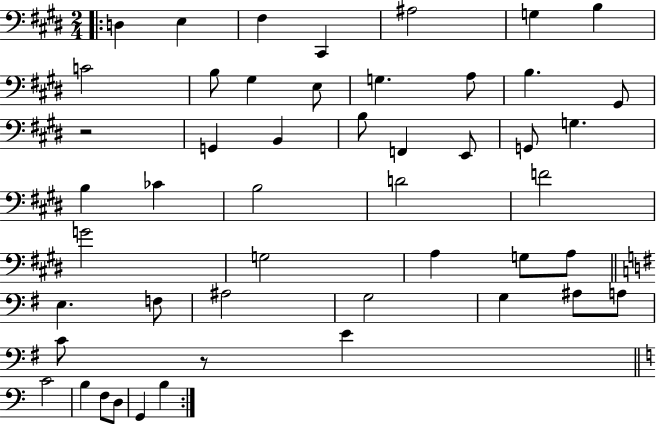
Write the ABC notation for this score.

X:1
T:
M:2/4
L:1/8
K:E clef=bass
|: =D,2 E,2 | F,2 C,,2 | ^A,4 | =G,2 B,2 |
=C4 | B, G,2 E, | =G,3 A, | B,3 G,, |
z4 | =G,,2 B,,2 | B, =F,,2 E,, | =G,, =G,3 |
B,2 _C2 | B,4 | =D4 | =F4 |
=G4 | =G,4 | A,2 =G, A, ||
K:Em clef=bass
E,3 =F, | ^A,4 | G,4 | G,2 ^A, =A, |
C z E2 ||
K:C clef=bass
C4 | B,2 F, D, | G,,2 B,2 :|